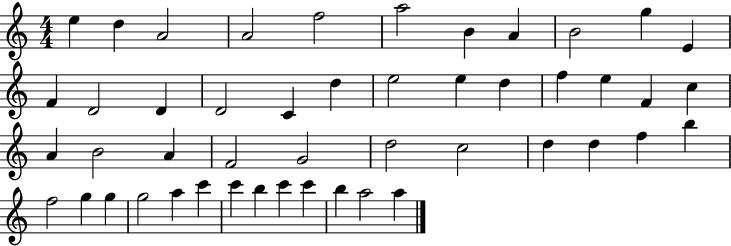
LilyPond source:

{
  \clef treble
  \numericTimeSignature
  \time 4/4
  \key c \major
  e''4 d''4 a'2 | a'2 f''2 | a''2 b'4 a'4 | b'2 g''4 e'4 | \break f'4 d'2 d'4 | d'2 c'4 d''4 | e''2 e''4 d''4 | f''4 e''4 f'4 c''4 | \break a'4 b'2 a'4 | f'2 g'2 | d''2 c''2 | d''4 d''4 f''4 b''4 | \break f''2 g''4 g''4 | g''2 a''4 c'''4 | c'''4 b''4 c'''4 c'''4 | b''4 a''2 a''4 | \break \bar "|."
}